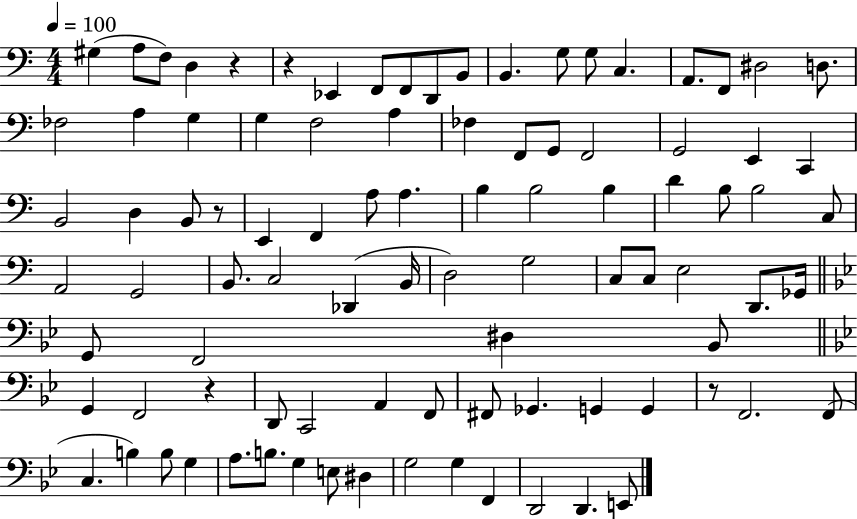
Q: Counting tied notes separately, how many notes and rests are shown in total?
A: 93